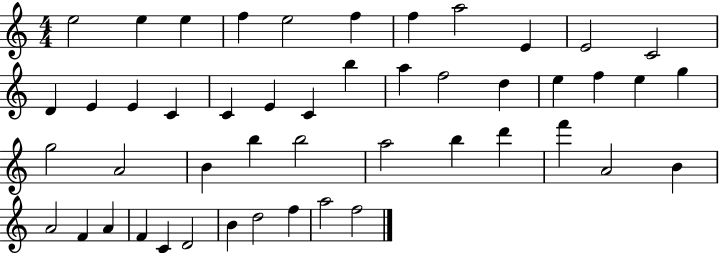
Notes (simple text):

E5/h E5/q E5/q F5/q E5/h F5/q F5/q A5/h E4/q E4/h C4/h D4/q E4/q E4/q C4/q C4/q E4/q C4/q B5/q A5/q F5/h D5/q E5/q F5/q E5/q G5/q G5/h A4/h B4/q B5/q B5/h A5/h B5/q D6/q F6/q A4/h B4/q A4/h F4/q A4/q F4/q C4/q D4/h B4/q D5/h F5/q A5/h F5/h